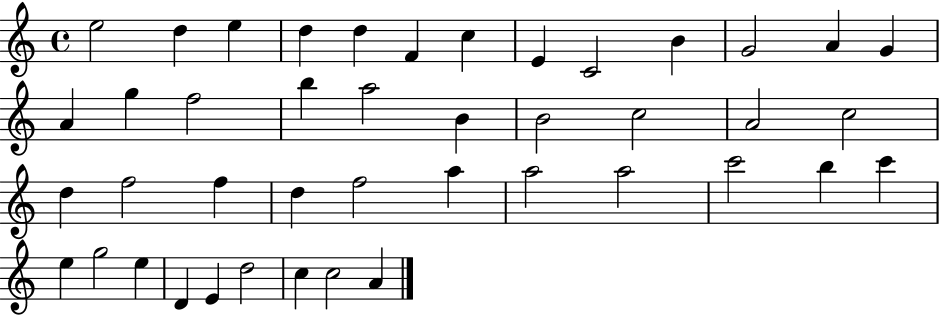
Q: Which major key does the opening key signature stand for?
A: C major